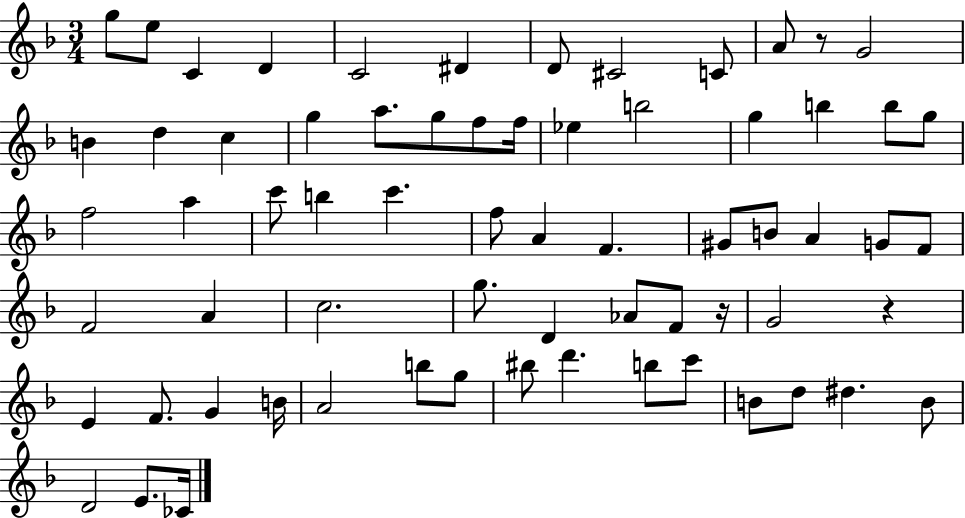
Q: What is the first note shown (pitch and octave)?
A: G5